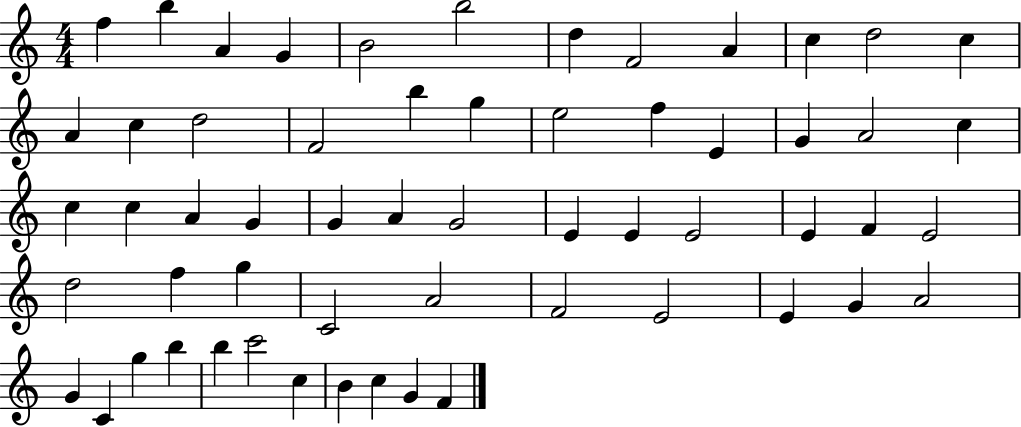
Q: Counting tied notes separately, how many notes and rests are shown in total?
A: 58